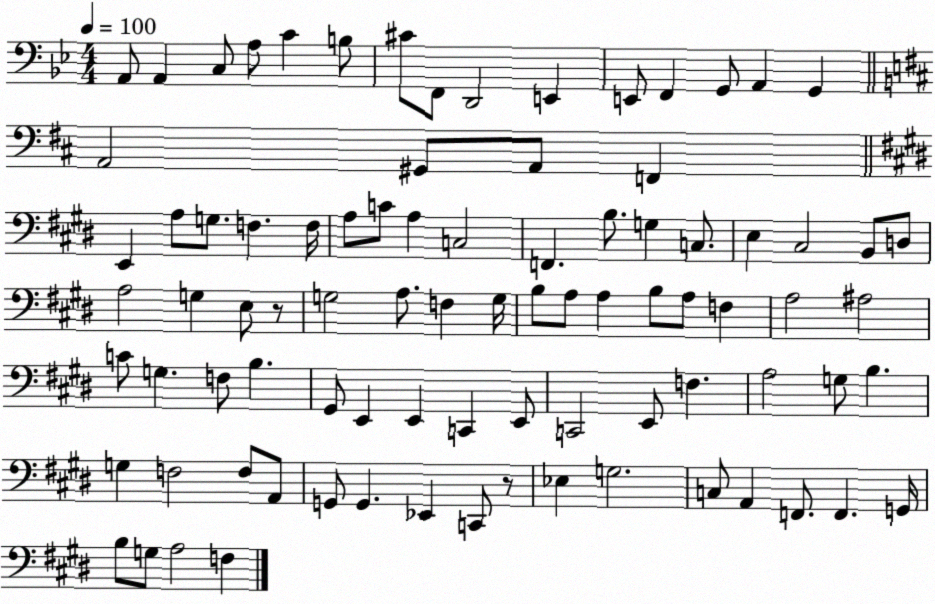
X:1
T:
M:4/4
L:1/8
Q:1/4=100
K:Bb clef=bass
A,, A,,2 C, A, C2 =B, | ^C F,, D,,4 =E,,2 | =E,, F,,2 G,, A,,2 G,,2 ||
K:D clef=bass
A,,4 ^G,, A,, =F,,2 ||
K:E clef=bass
E,,2 A, =G,3/2 =F,3 =F,/2 | A, =C A,2 =C,4 | =F,,3 B,3/2 =G,2 =C,3/2 | E,2 C,4 B,, =D, |
A,4 =G,2 E, z | =G,4 A,3/2 =F,2 =G,/2 | B, A, A,2 B, A, =F,2 | A,4 ^A,4 |
=C =G,3 =F, B,3 | G,, E,,2 E,,2 =C,,2 E,, | =C,,4 E,, =F,3 | A,4 =G, B,3 |
=G,2 =F,4 =F, A,, | =G,, =G,,3 _E,,2 =C,, z | _E,2 =G,6 | =C, A,,2 =F,,3/2 =F,,3 =G,,/2 |
B, =G, A,4 =F,2 |]